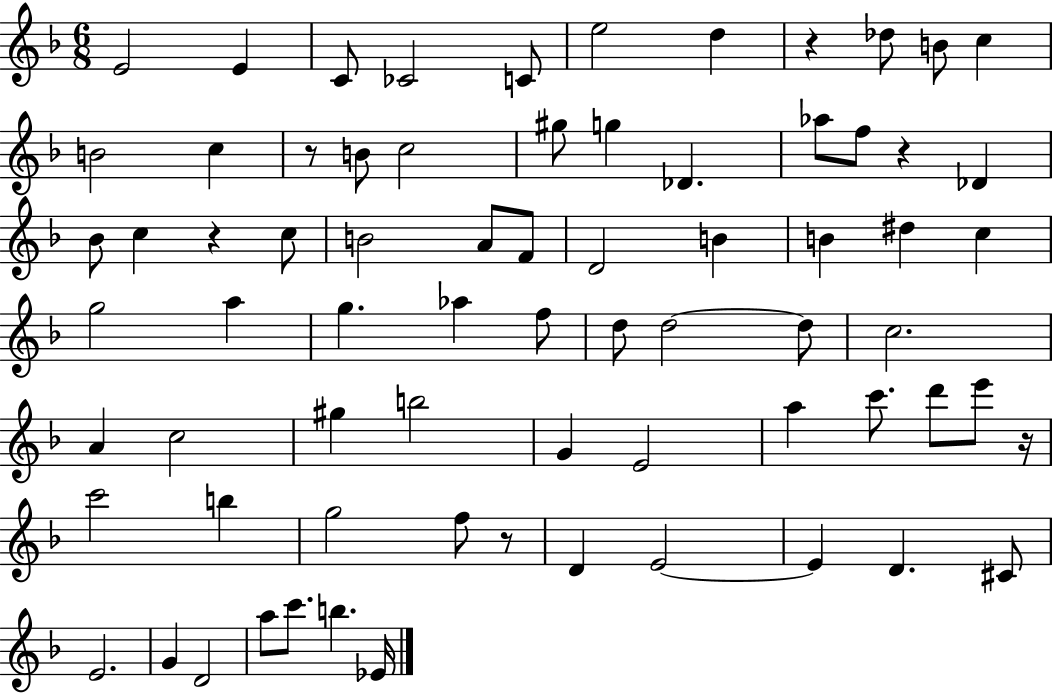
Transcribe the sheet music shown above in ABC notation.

X:1
T:
M:6/8
L:1/8
K:F
E4 E2 | C _C4 =C | e4 d2 | z2 _d =B c2 |
=B4 c2 | z =B c4 | ^g =g2 _D3 | _a f z2 _D2 |
B c2 z2 c | =B4 A F | D4 =B2 | =B2 ^d2 c2 |
g4 a2 | g3 _a2 f | d d4- d | c6 |
A2 c4 | ^g2 =b4 | G2 E4 | a2 c'3/2 d' e' z/2 |
c'4 =b2 | g4 f z | D2 E4- | E2 D3 ^C |
E6 | G2 D4 | a c'3/2 =b3 _E/2 |]